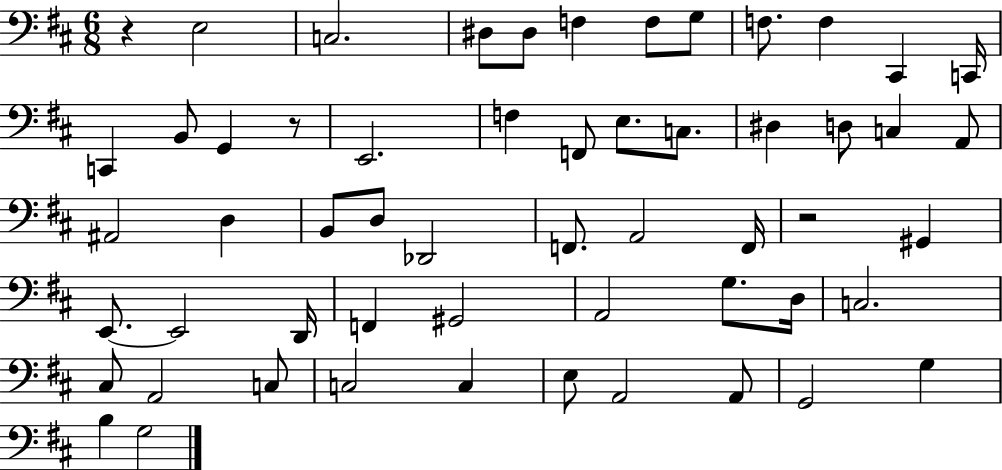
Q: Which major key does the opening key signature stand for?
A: D major